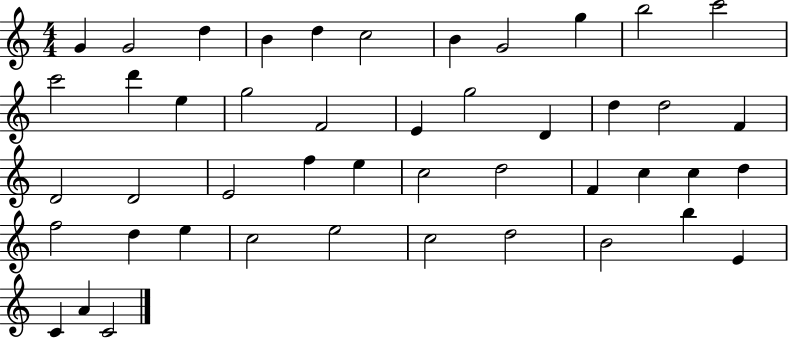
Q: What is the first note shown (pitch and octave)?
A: G4